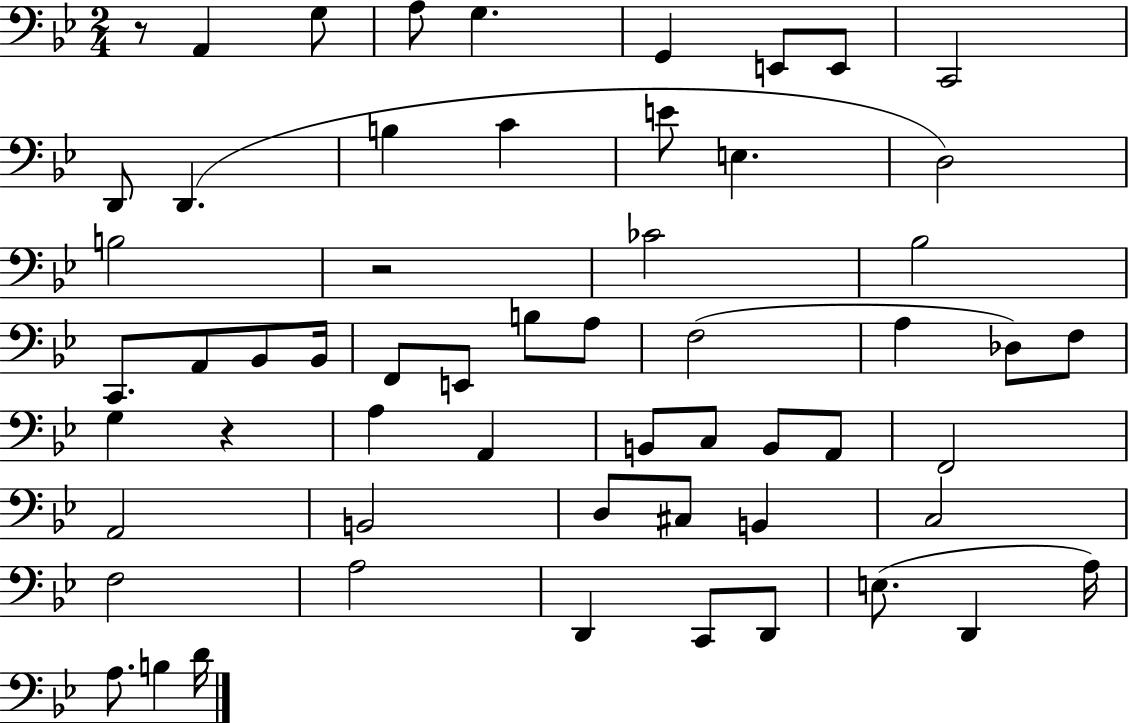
R/e A2/q G3/e A3/e G3/q. G2/q E2/e E2/e C2/h D2/e D2/q. B3/q C4/q E4/e E3/q. D3/h B3/h R/h Cb4/h Bb3/h C2/e. A2/e Bb2/e Bb2/s F2/e E2/e B3/e A3/e F3/h A3/q Db3/e F3/e G3/q R/q A3/q A2/q B2/e C3/e B2/e A2/e F2/h A2/h B2/h D3/e C#3/e B2/q C3/h F3/h A3/h D2/q C2/e D2/e E3/e. D2/q A3/s A3/e. B3/q D4/s